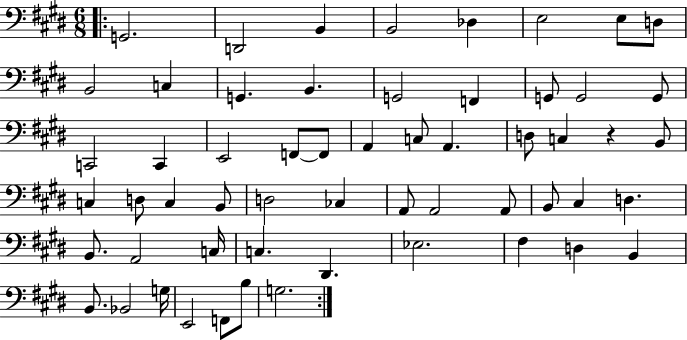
{
  \clef bass
  \numericTimeSignature
  \time 6/8
  \key e \major
  \repeat volta 2 { \bar ".|:" g,2. | d,2 b,4 | b,2 des4 | e2 e8 d8 | \break b,2 c4 | g,4. b,4. | g,2 f,4 | g,8 g,2 g,8 | \break c,2 c,4 | e,2 f,8~ f,8 | a,4 c8 a,4. | d8 c4 r4 b,8 | \break c4 d8 c4 b,8 | d2 ces4 | a,8 a,2 a,8 | b,8 cis4 d4. | \break b,8. a,2 c16 | c4. dis,4. | ees2. | fis4 d4 b,4 | \break b,8. bes,2 g16 | e,2 f,8 b8 | g2. | }
}